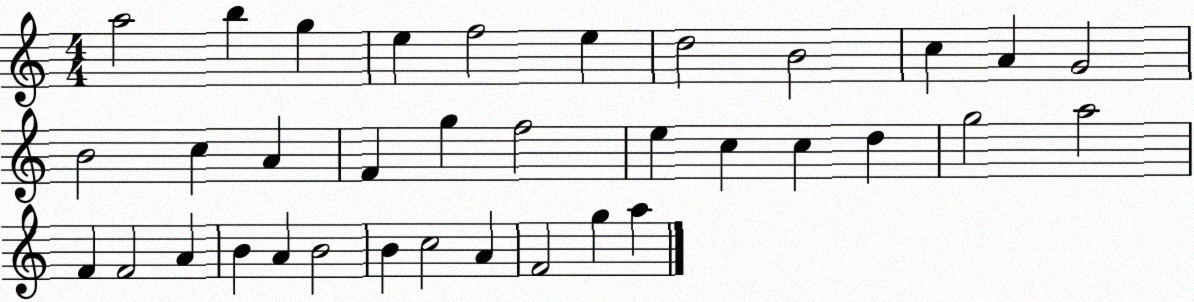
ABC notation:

X:1
T:
M:4/4
L:1/8
K:C
a4 b2 g2 | e2 f4 e2 | d4 B4 | c2 A2 G4 |
B4 c2 A2 | F2 g2 f4 | e2 c2 c2 d2 | g4 a4 |
F2 F4 A2 | B2 A2 B4 | B2 c4 A2 | F4 g2 a2 |]